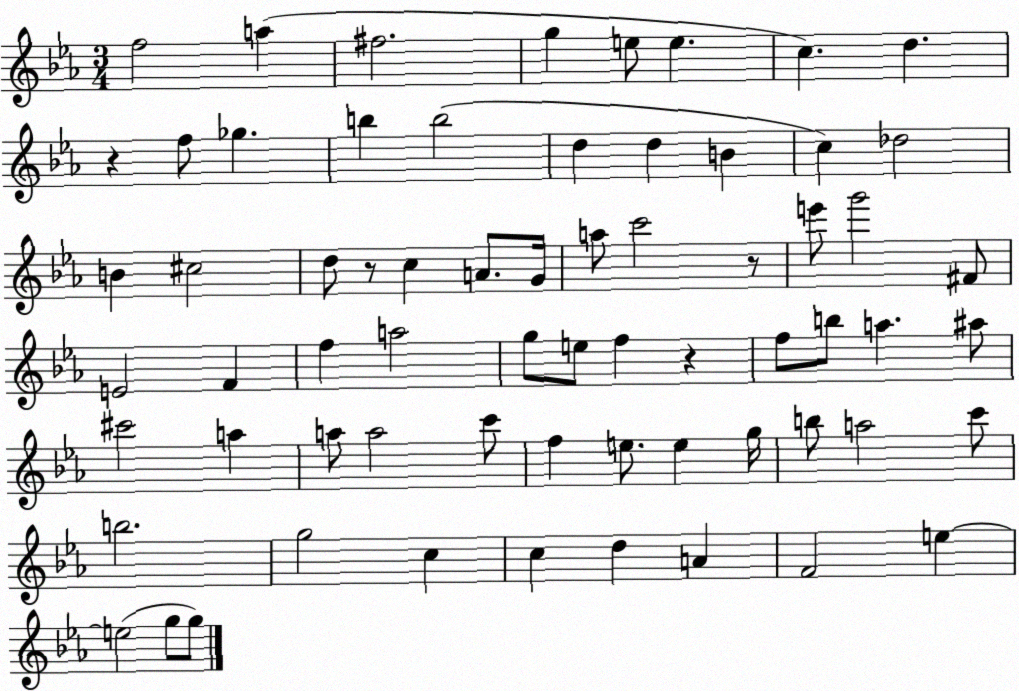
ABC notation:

X:1
T:
M:3/4
L:1/8
K:Eb
f4 (=a2 | ^f6 | g2 =e =e3 | c3) d3 |
z2 f _g3 | =b2 (=b4 | d2 d2 =B2 | c2) _d4 |
=B2 ^c4 | d z c2 =A3/2 G/2 | =a c'4 z | =e' g'4 ^F |
=E4 F2 | f2 =a4 | g =e f2 z2 | f =b =a3 ^a |
^c'4 =a2 | =a =a4 c' | f2 =e3/2 =e2 g/2 | =b =a4 c' |
=b6 | g4 c2 | c2 d2 =A2 | F4 =e2- |
(=e4 g g) |]